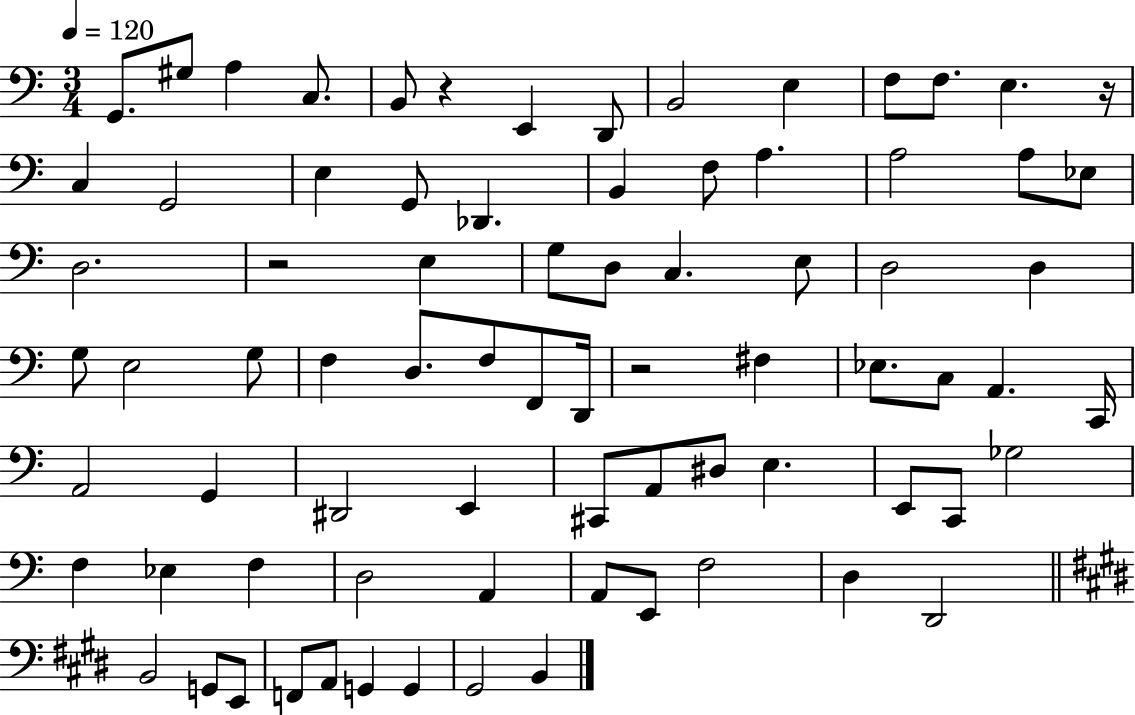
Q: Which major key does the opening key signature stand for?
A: C major